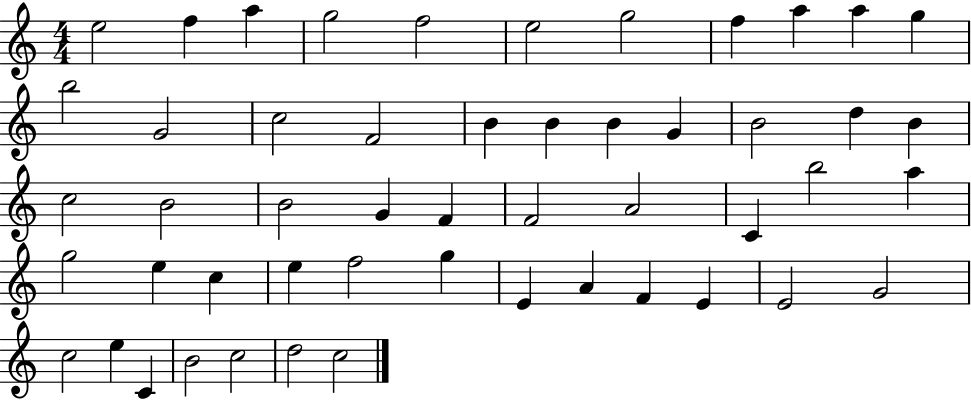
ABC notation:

X:1
T:
M:4/4
L:1/8
K:C
e4 f2 a2 | g4 f4 | e4 g4 | f2 a2 a2 g2 |
b4 G4 | c4 F4 | B2 B2 B2 G2 | B4 d2 B2 |
c4 B4 | B4 G2 F2 | F4 A4 | C2 b4 a2 |
g4 e2 c2 | e2 f4 g2 | E2 A2 F2 E2 | E4 G4 |
c4 e2 C2 | B4 c4 | d4 c4 |]